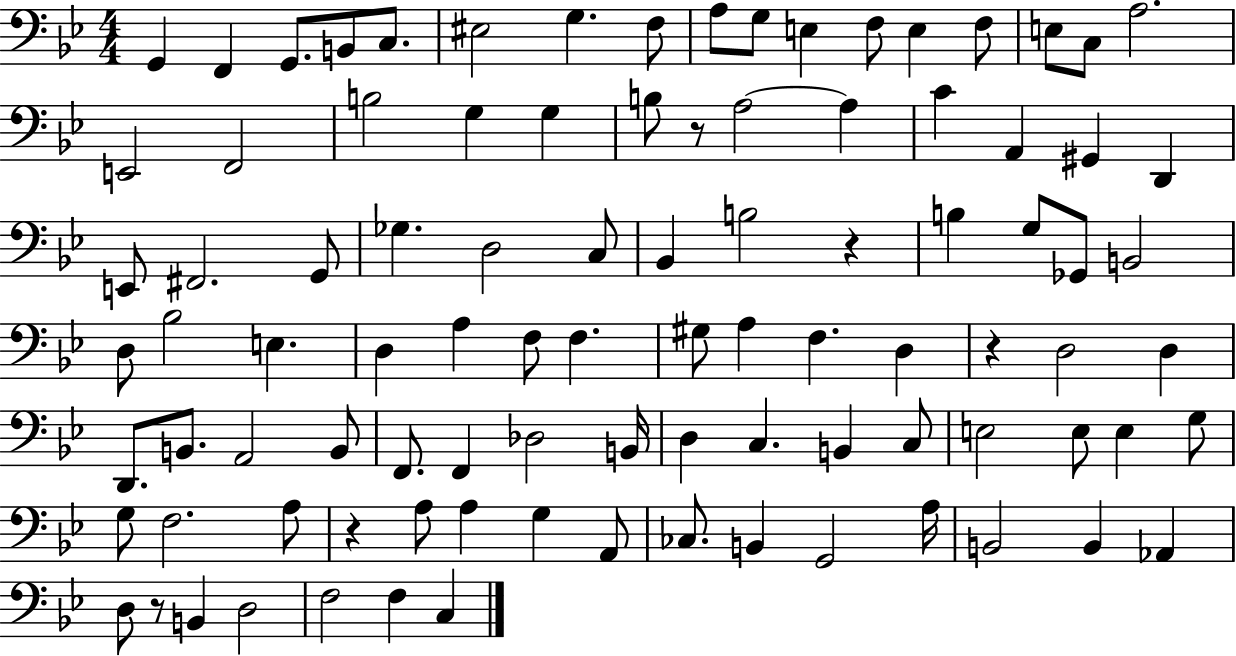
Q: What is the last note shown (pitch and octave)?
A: C3